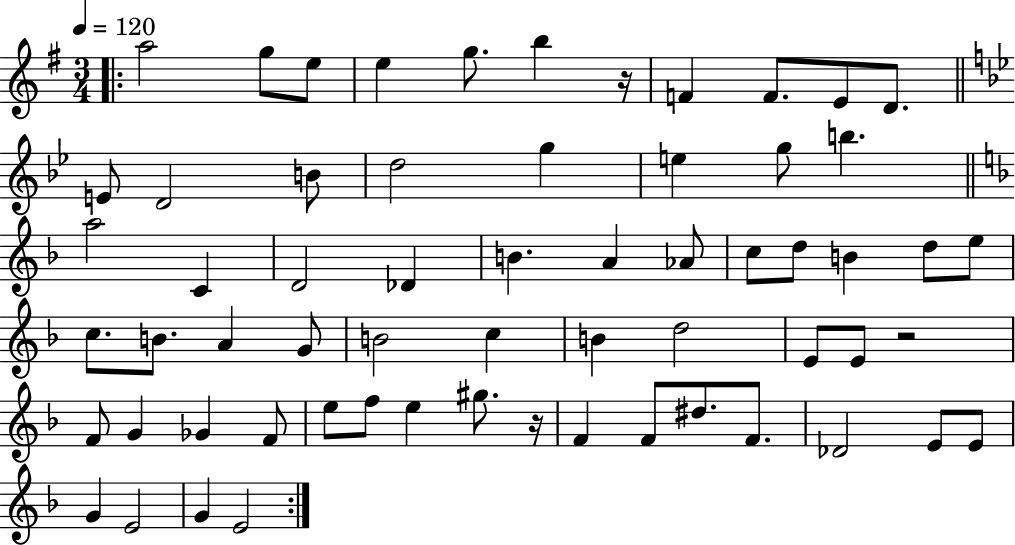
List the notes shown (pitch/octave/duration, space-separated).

A5/h G5/e E5/e E5/q G5/e. B5/q R/s F4/q F4/e. E4/e D4/e. E4/e D4/h B4/e D5/h G5/q E5/q G5/e B5/q. A5/h C4/q D4/h Db4/q B4/q. A4/q Ab4/e C5/e D5/e B4/q D5/e E5/e C5/e. B4/e. A4/q G4/e B4/h C5/q B4/q D5/h E4/e E4/e R/h F4/e G4/q Gb4/q F4/e E5/e F5/e E5/q G#5/e. R/s F4/q F4/e D#5/e. F4/e. Db4/h E4/e E4/e G4/q E4/h G4/q E4/h